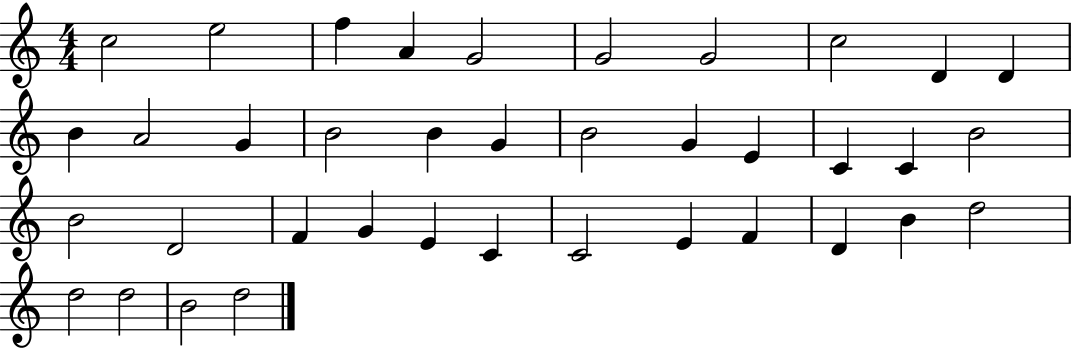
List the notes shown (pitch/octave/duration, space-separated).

C5/h E5/h F5/q A4/q G4/h G4/h G4/h C5/h D4/q D4/q B4/q A4/h G4/q B4/h B4/q G4/q B4/h G4/q E4/q C4/q C4/q B4/h B4/h D4/h F4/q G4/q E4/q C4/q C4/h E4/q F4/q D4/q B4/q D5/h D5/h D5/h B4/h D5/h